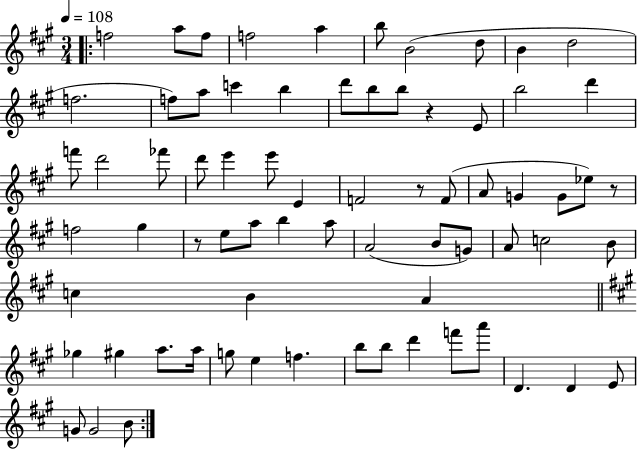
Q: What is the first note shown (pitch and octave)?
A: F5